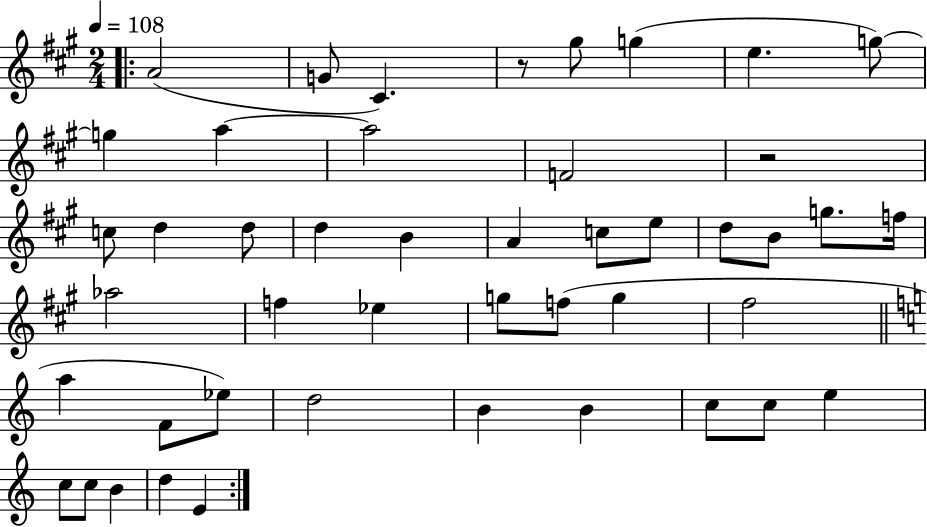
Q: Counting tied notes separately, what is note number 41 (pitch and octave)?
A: C5